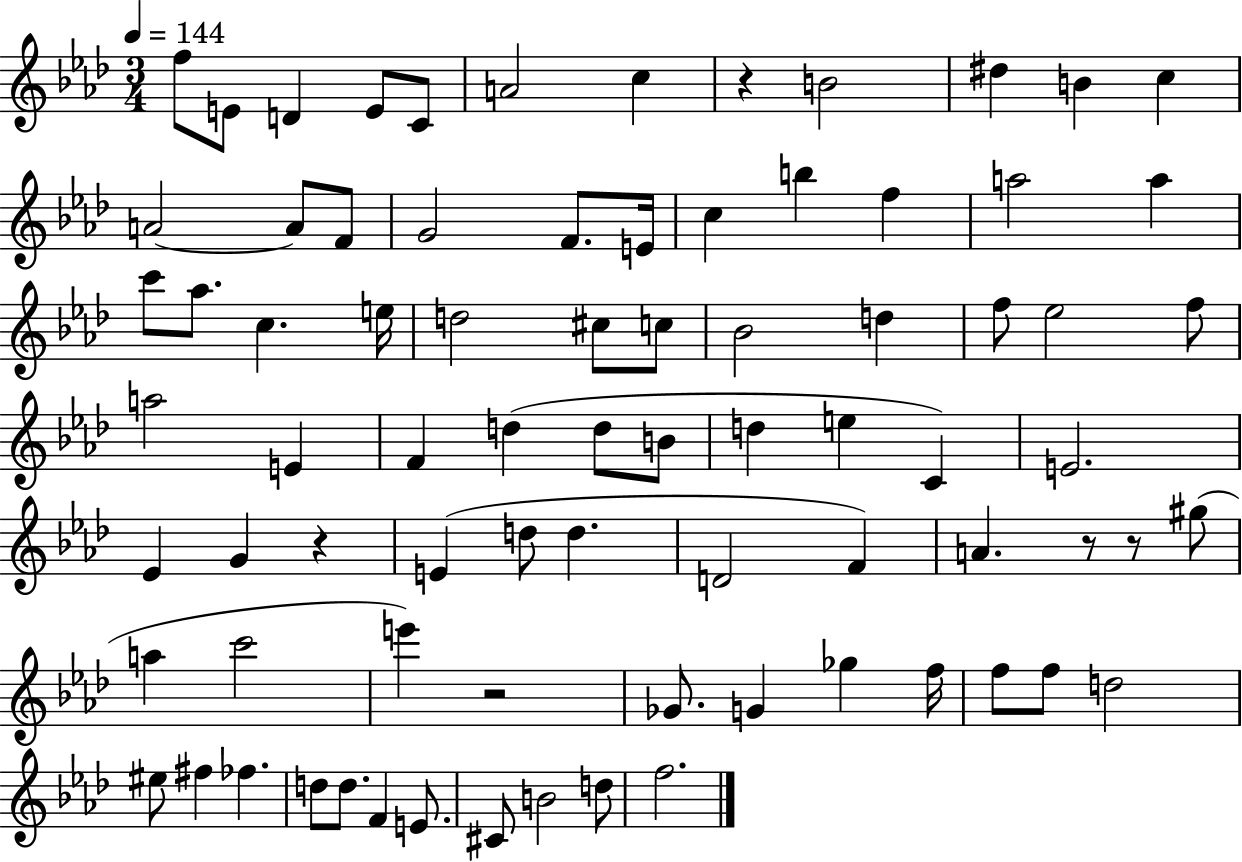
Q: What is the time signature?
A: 3/4